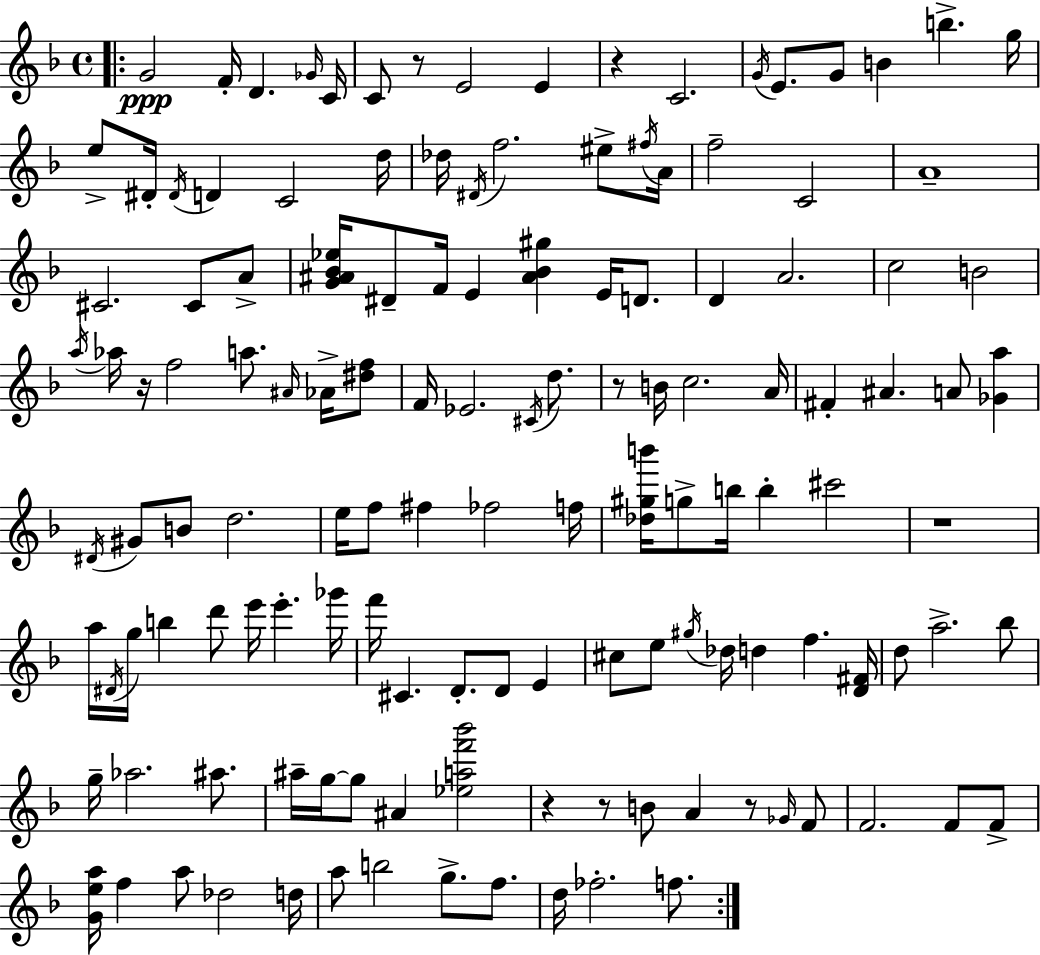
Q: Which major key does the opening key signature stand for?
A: F major